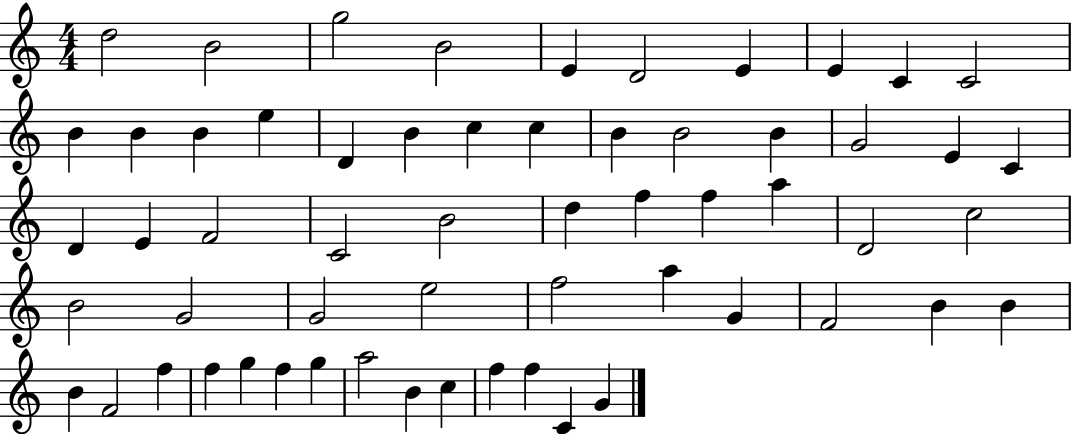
X:1
T:
M:4/4
L:1/8
K:C
d4 B4 | g4 B4 | E2 D4 E2 | E2 C2 C4 |
B2 B2 B2 e2 | D2 B2 c2 c2 | B2 B4 B2 | G4 E2 C2 |
D2 E2 F4 | C4 B4 | d2 f2 f2 a2 | D4 c4 |
B4 G4 | G4 e4 | f4 a2 G2 | F4 B2 B2 |
B2 F4 f2 | f2 g2 f2 g2 | a4 B2 c2 | f2 f2 C2 G2 |]